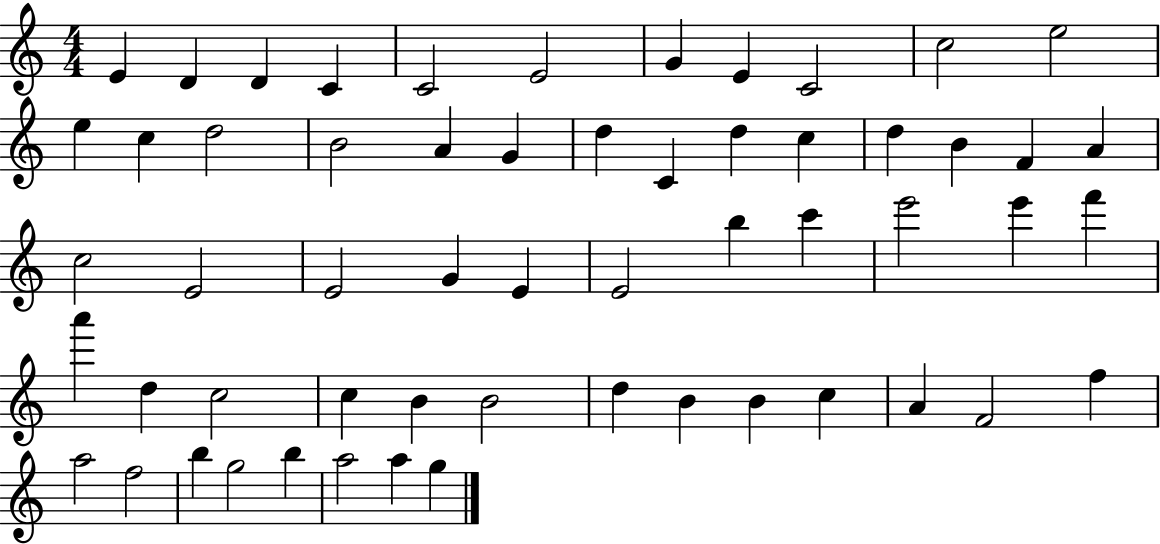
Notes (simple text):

E4/q D4/q D4/q C4/q C4/h E4/h G4/q E4/q C4/h C5/h E5/h E5/q C5/q D5/h B4/h A4/q G4/q D5/q C4/q D5/q C5/q D5/q B4/q F4/q A4/q C5/h E4/h E4/h G4/q E4/q E4/h B5/q C6/q E6/h E6/q F6/q A6/q D5/q C5/h C5/q B4/q B4/h D5/q B4/q B4/q C5/q A4/q F4/h F5/q A5/h F5/h B5/q G5/h B5/q A5/h A5/q G5/q